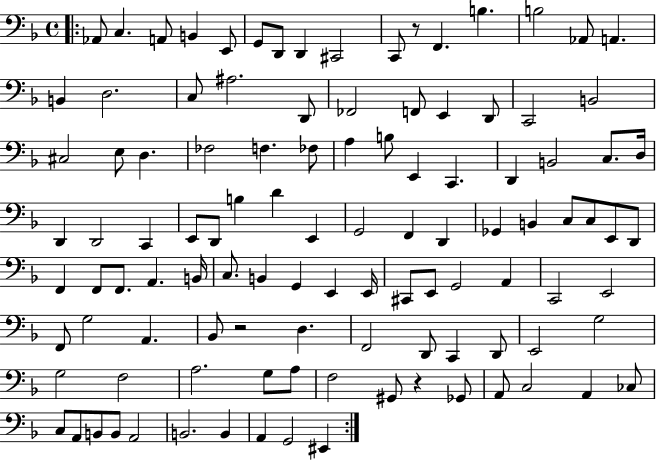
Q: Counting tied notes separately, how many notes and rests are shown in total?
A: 109